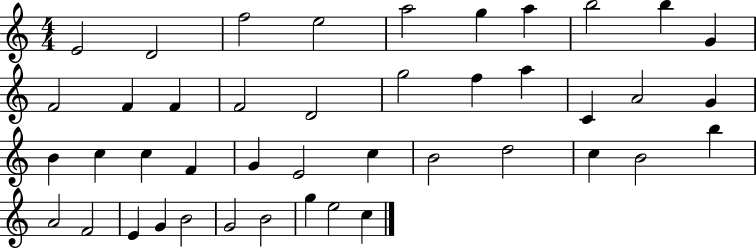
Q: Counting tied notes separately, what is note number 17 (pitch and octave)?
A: F5